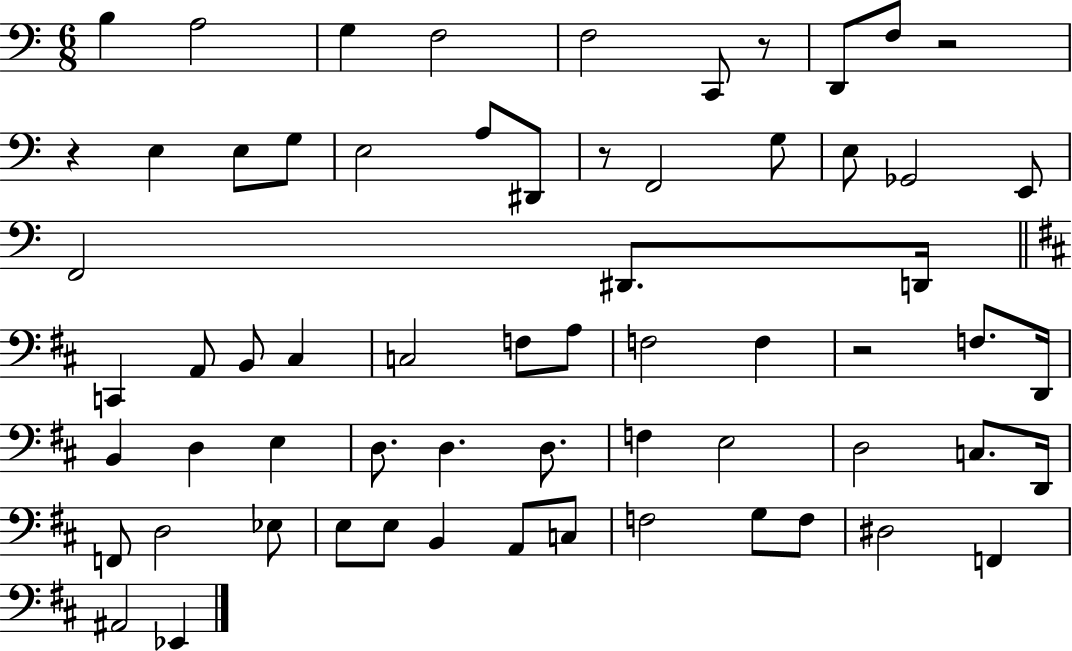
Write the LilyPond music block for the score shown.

{
  \clef bass
  \numericTimeSignature
  \time 6/8
  \key c \major
  b4 a2 | g4 f2 | f2 c,8 r8 | d,8 f8 r2 | \break r4 e4 e8 g8 | e2 a8 dis,8 | r8 f,2 g8 | e8 ges,2 e,8 | \break f,2 dis,8. d,16 | \bar "||" \break \key d \major c,4 a,8 b,8 cis4 | c2 f8 a8 | f2 f4 | r2 f8. d,16 | \break b,4 d4 e4 | d8. d4. d8. | f4 e2 | d2 c8. d,16 | \break f,8 d2 ees8 | e8 e8 b,4 a,8 c8 | f2 g8 f8 | dis2 f,4 | \break ais,2 ees,4 | \bar "|."
}